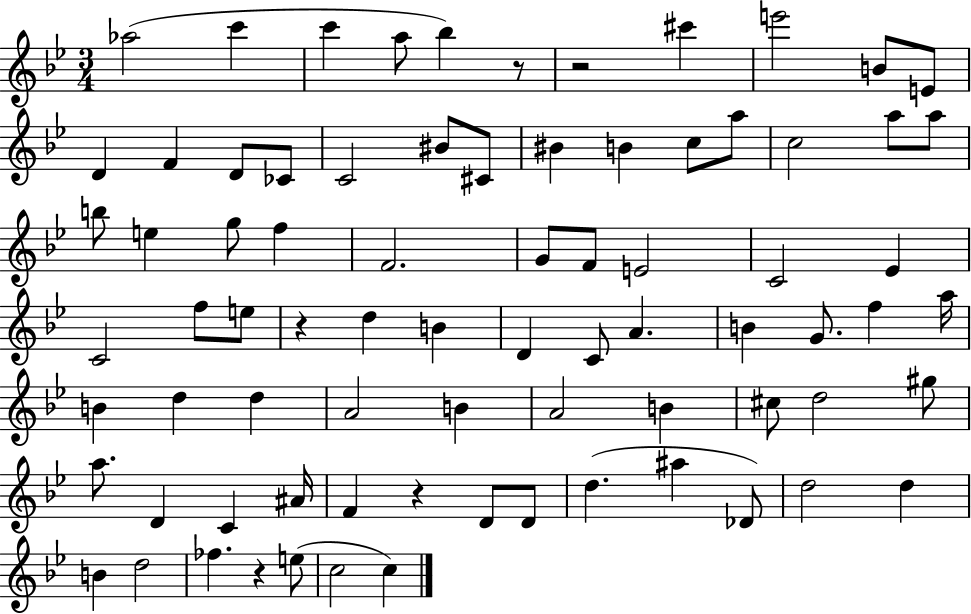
Ab5/h C6/q C6/q A5/e Bb5/q R/e R/h C#6/q E6/h B4/e E4/e D4/q F4/q D4/e Cb4/e C4/h B#4/e C#4/e B#4/q B4/q C5/e A5/e C5/h A5/e A5/e B5/e E5/q G5/e F5/q F4/h. G4/e F4/e E4/h C4/h Eb4/q C4/h F5/e E5/e R/q D5/q B4/q D4/q C4/e A4/q. B4/q G4/e. F5/q A5/s B4/q D5/q D5/q A4/h B4/q A4/h B4/q C#5/e D5/h G#5/e A5/e. D4/q C4/q A#4/s F4/q R/q D4/e D4/e D5/q. A#5/q Db4/e D5/h D5/q B4/q D5/h Fb5/q. R/q E5/e C5/h C5/q